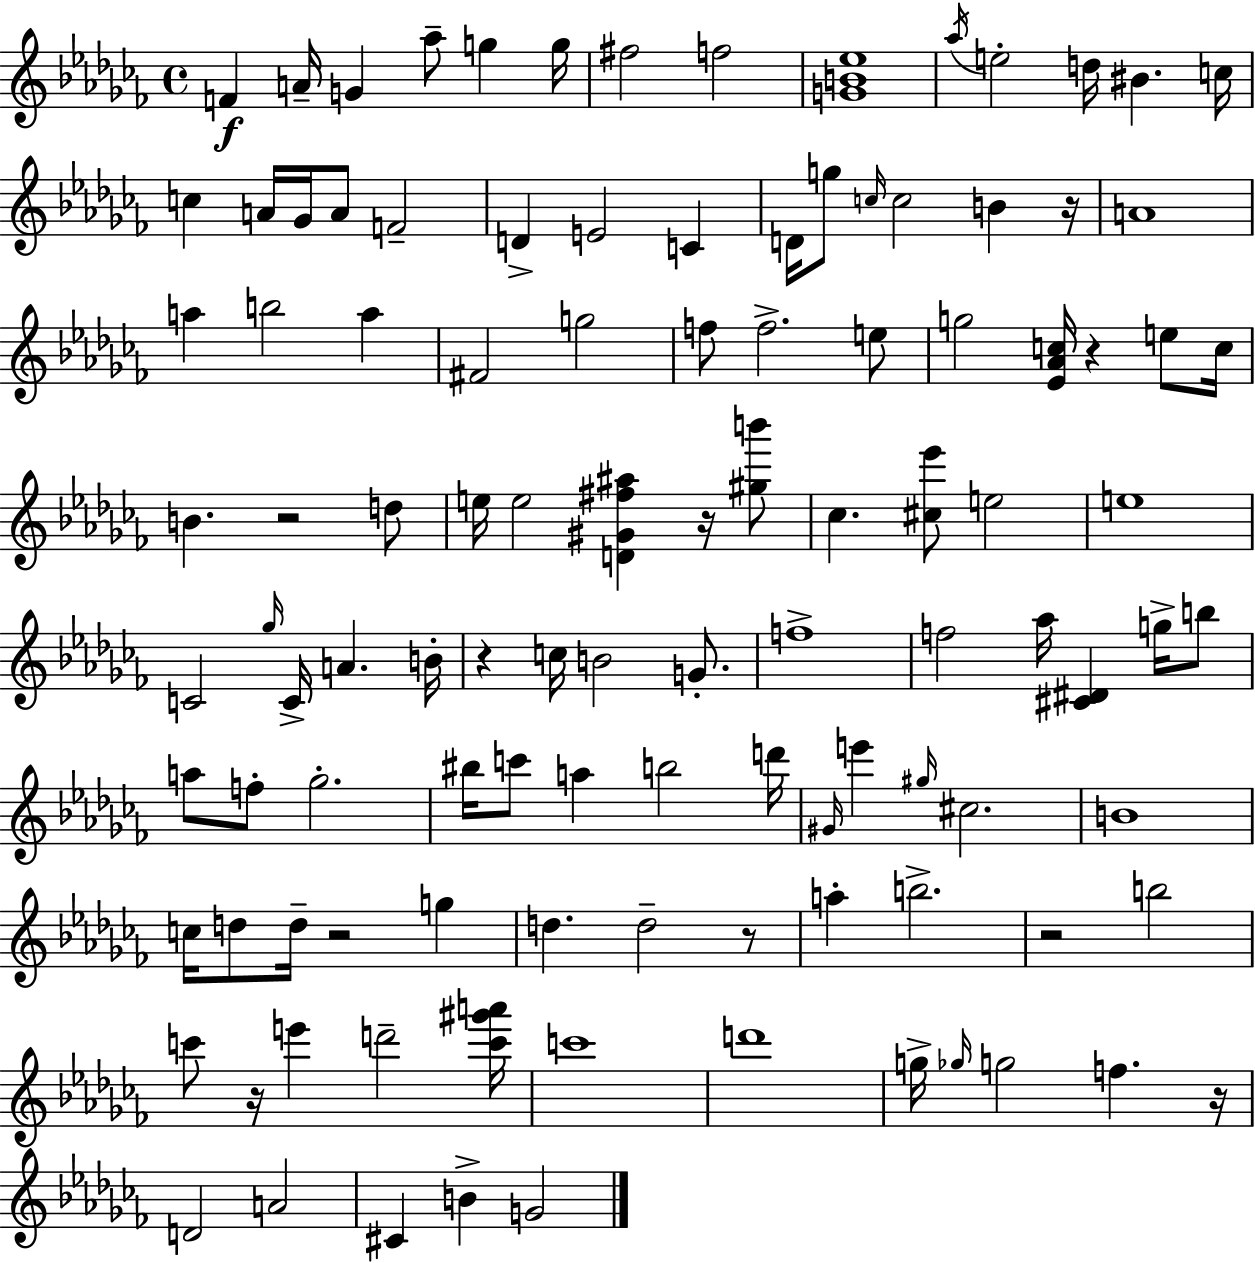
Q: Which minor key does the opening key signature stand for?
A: Ab minor